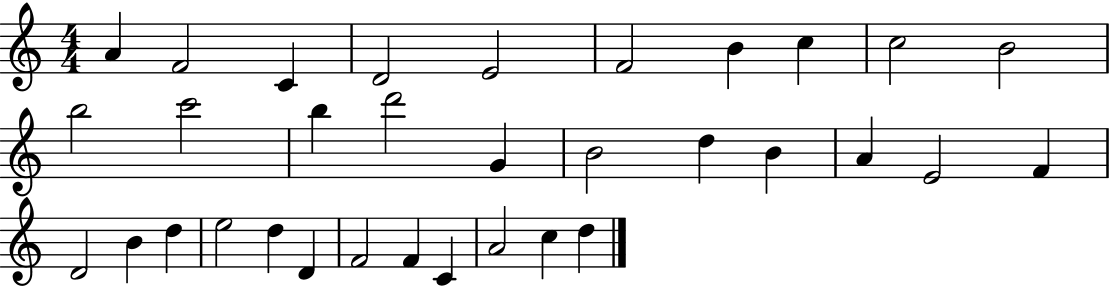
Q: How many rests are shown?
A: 0